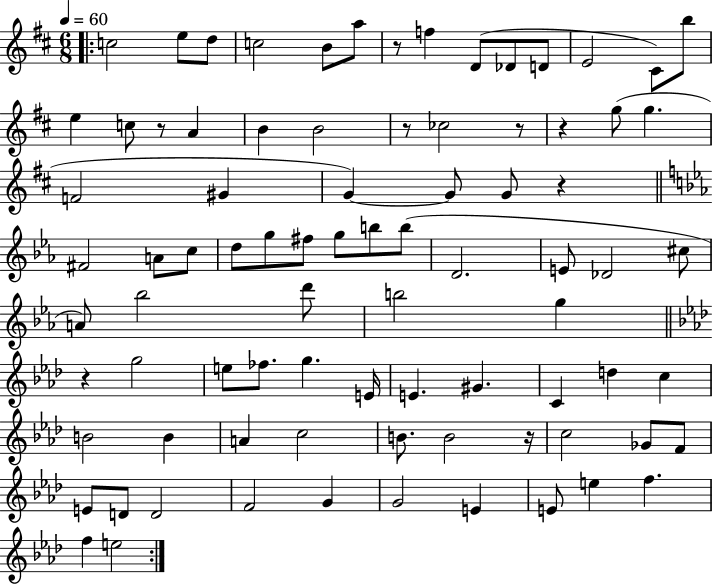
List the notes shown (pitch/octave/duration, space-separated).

C5/h E5/e D5/e C5/h B4/e A5/e R/e F5/q D4/e Db4/e D4/e E4/h C#4/e B5/e E5/q C5/e R/e A4/q B4/q B4/h R/e Cb5/h R/e R/q G5/e G5/q. F4/h G#4/q G4/q G4/e G4/e R/q F#4/h A4/e C5/e D5/e G5/e F#5/e G5/e B5/e B5/e D4/h. E4/e Db4/h C#5/e A4/e Bb5/h D6/e B5/h G5/q R/q G5/h E5/e Fb5/e. G5/q. E4/s E4/q. G#4/q. C4/q D5/q C5/q B4/h B4/q A4/q C5/h B4/e. B4/h R/s C5/h Gb4/e F4/e E4/e D4/e D4/h F4/h G4/q G4/h E4/q E4/e E5/q F5/q. F5/q E5/h